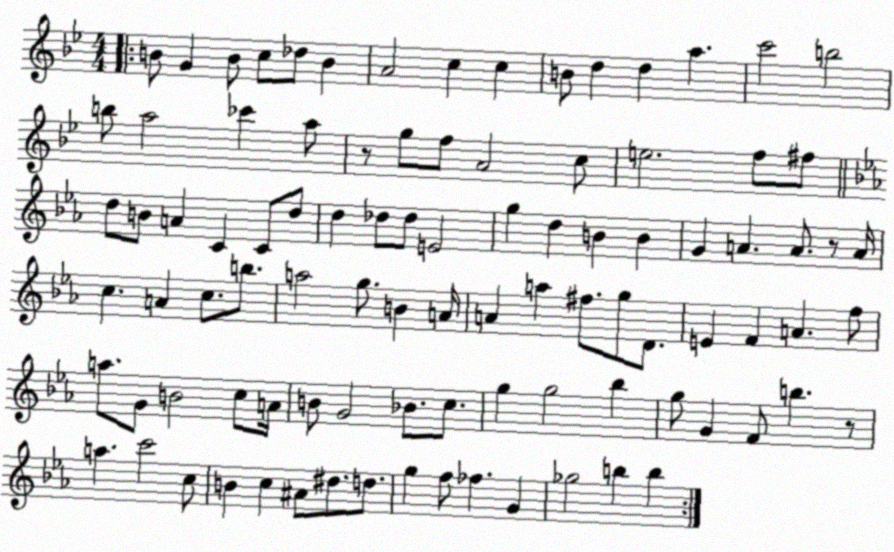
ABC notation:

X:1
T:
M:4/4
L:1/8
K:Bb
|: =B G2 =B c _d =B2 | A4 c2 c2 | =B d2 d2 a3 | c'4 =b4 |
=b a4 _c'2 a | z g f A4 c | =e6 f ^f ||
K:Eb
d =B =A2 C2 C d | d2 _d _d =E4 | g2 d2 =B2 =B2 | G2 =A3 =A3/2 z =A/2 |
c3 =A2 c3/2 =b3/2 | =a4 g3/2 =B2 =A/2 | =A2 =a2 ^f3/2 g D3/2 | =E2 F2 =A3 f |
=a3/2 G =B4 c =A/2 | =B G4 _B3/2 c3/2 | g2 g4 b2 | g G2 F =b3 z |
=a3 c'4 c | =B2 c2 ^A ^d3/2 =d3/2 | g2 f _f3 G2 | _g4 =b2 =b2 :|